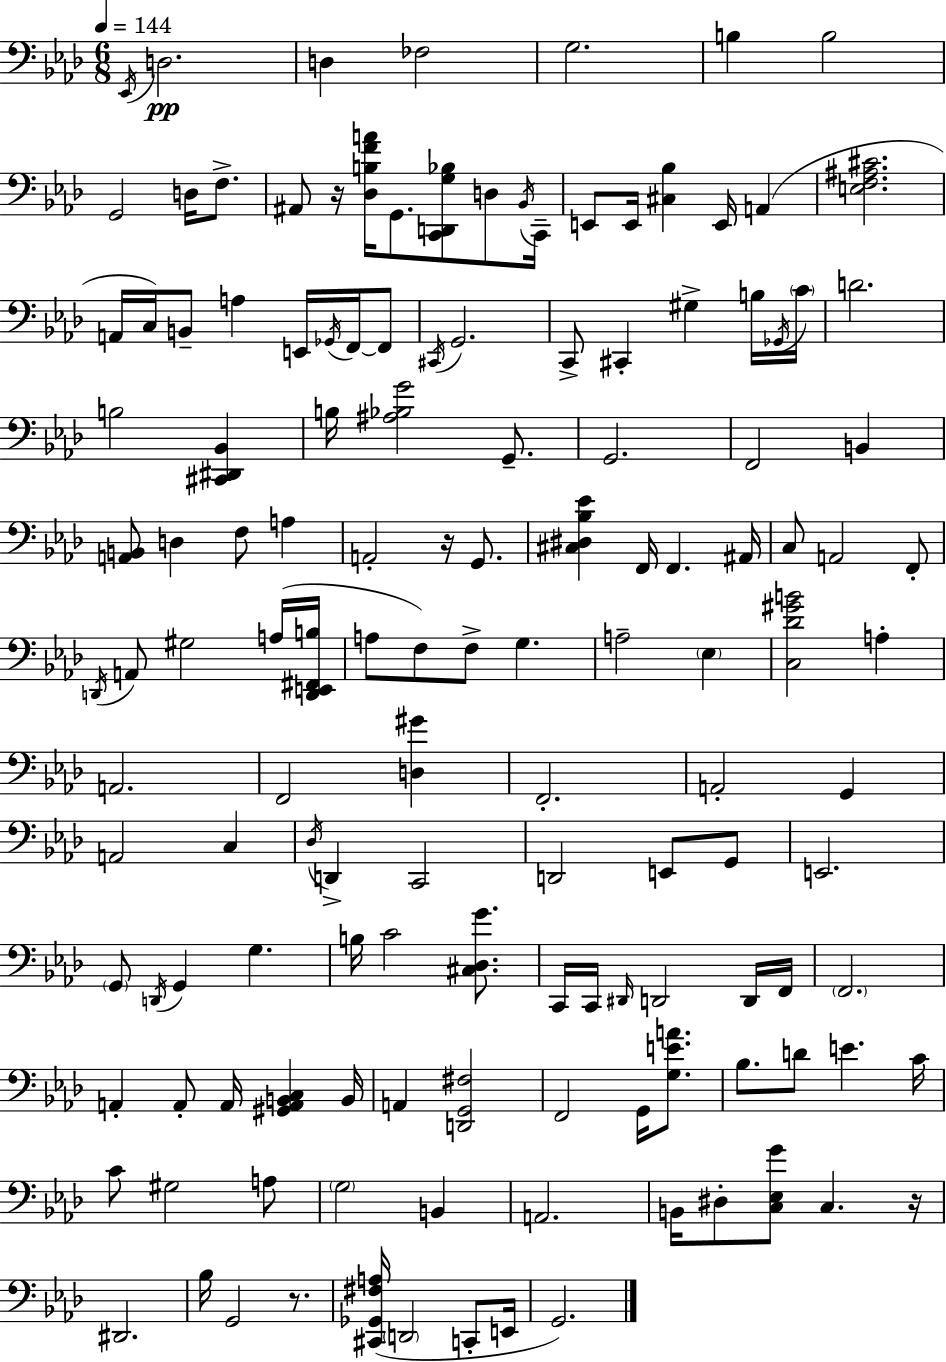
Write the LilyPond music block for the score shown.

{
  \clef bass
  \numericTimeSignature
  \time 6/8
  \key aes \major
  \tempo 4 = 144
  \acciaccatura { ees,16 }\pp d2. | d4 fes2 | g2. | b4 b2 | \break g,2 d16 f8.-> | ais,8 r16 <des b f' a'>16 g,8. <c, d, g bes>8 d8 \acciaccatura { bes,16 } c,16-- | e,8 e,16 <cis bes>4 e,16 a,4( | <e f ais cis'>2. | \break a,16 c16) b,8-- a4 e,16 \acciaccatura { ges,16 } f,16~ f,8 | \acciaccatura { cis,16 } g,2. | c,8-> cis,4-. gis4-> b16 \acciaccatura { ges,16 } \parenthesize c'16 | d'2. | \break b2 <cis, dis, bes,>4 | b16 <ais bes g'>2 g,8.-- | g,2. | f,2 b,4 | \break <a, b,>8 d4 f8 a4 | a,2-. r16 g,8. | <cis dis bes ees'>4 f,16 f,4. ais,16 | c8 a,2 f,8-. | \break \acciaccatura { d,16 } a,8 gis2 a16( <d, e, fis, b>16 | a8 f8) f8-> g4. | a2-- \parenthesize ees4 | <c des' gis' b'>2 a4-. | \break a,2. | f,2 <d gis'>4 | f,2.-. | a,2-. g,4 | \break a,2 c4 | \acciaccatura { des16 } d,4-> c,2 | d,2 e,8 g,8 | e,2. | \break \parenthesize g,8 \acciaccatura { d,16 } g,4 g4. | b16 c'2 <cis des g'>8. | c,16 c,16 \grace { dis,16 } d,2 d,16 f,16 | \parenthesize f,2. | \break a,4-. a,8-. a,16 <gis, a, b, c>4 b,16 | a,4 <d, g, fis>2 | f,2 g,16 <g e' a'>8. | bes8. d'8 e'4. c'16 | \break c'8 gis2 a8 | \parenthesize g2 b,4 | a,2. | b,16 dis8-. <c ees g'>8 c4. r16 | \break dis,2. | bes16 g,2 r8. | <cis, ges, fis a>16( \parenthesize d,2 c,8-. e,16 | g,2.) | \break \bar "|."
}